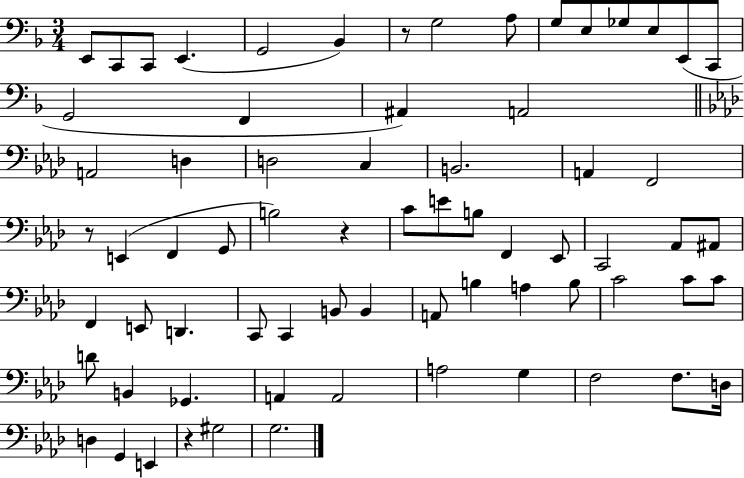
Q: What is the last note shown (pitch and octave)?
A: G3